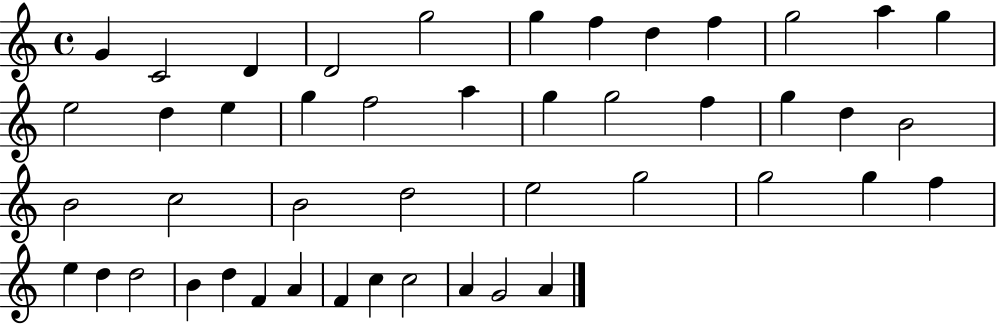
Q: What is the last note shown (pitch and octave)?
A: A4